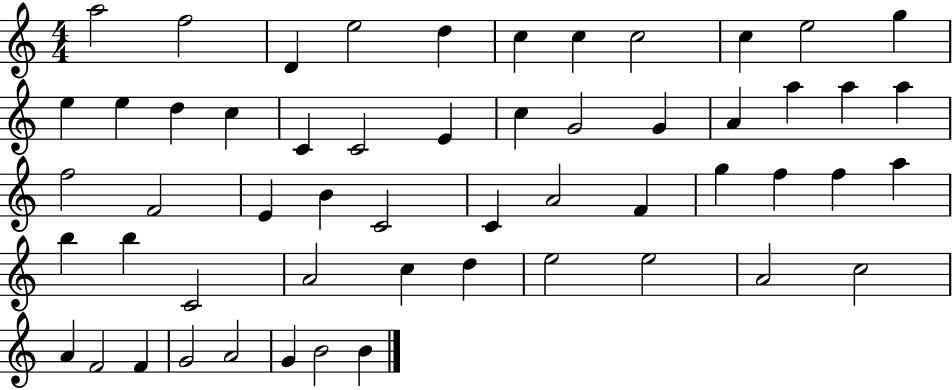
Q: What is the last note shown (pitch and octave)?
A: B4